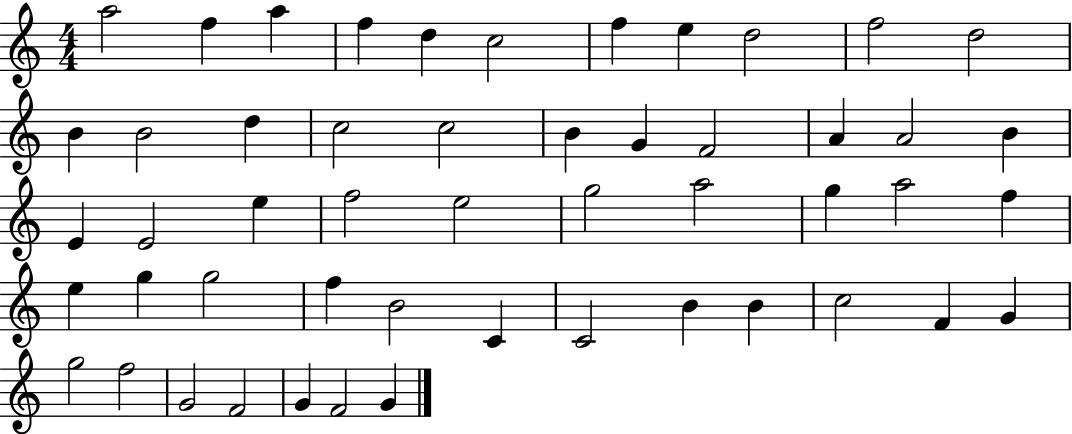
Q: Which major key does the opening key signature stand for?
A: C major